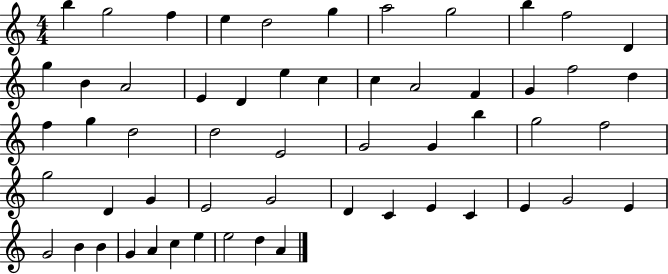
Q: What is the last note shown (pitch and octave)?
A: A4